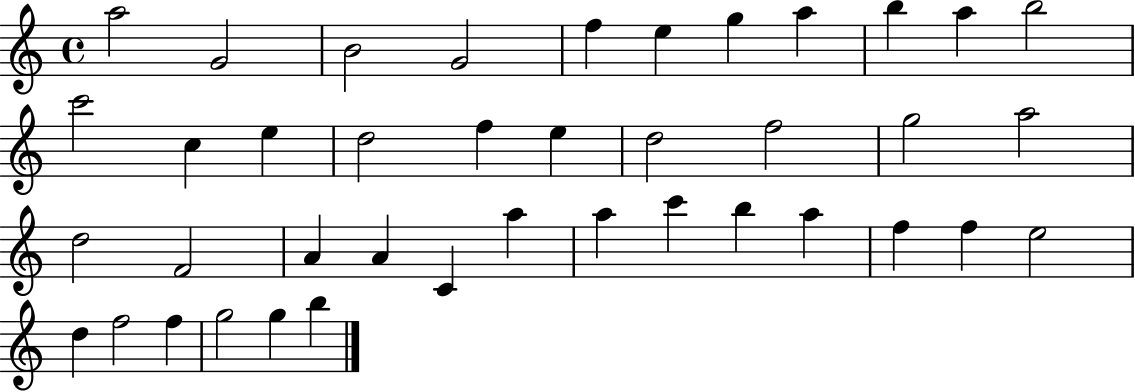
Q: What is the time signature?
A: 4/4